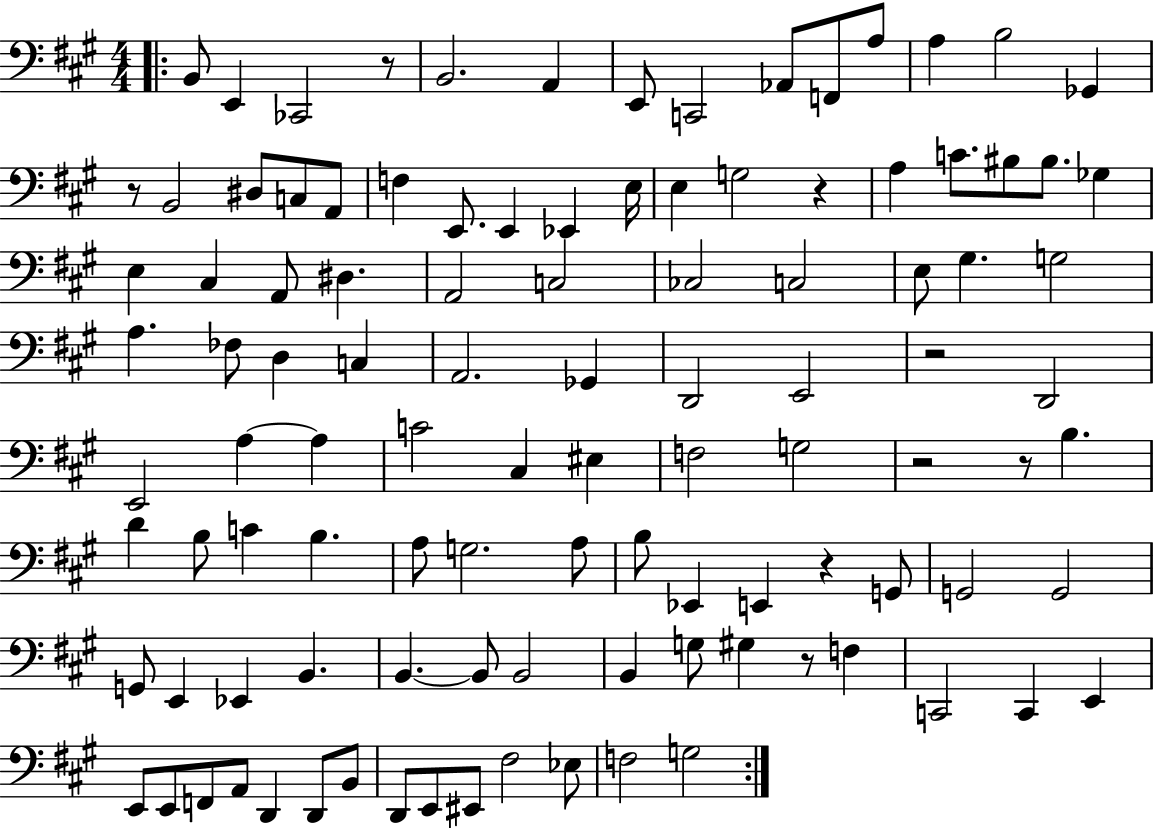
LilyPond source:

{
  \clef bass
  \numericTimeSignature
  \time 4/4
  \key a \major
  \repeat volta 2 { \bar ".|:" b,8 e,4 ces,2 r8 | b,2. a,4 | e,8 c,2 aes,8 f,8 a8 | a4 b2 ges,4 | \break r8 b,2 dis8 c8 a,8 | f4 e,8. e,4 ees,4 e16 | e4 g2 r4 | a4 c'8. bis8 bis8. ges4 | \break e4 cis4 a,8 dis4. | a,2 c2 | ces2 c2 | e8 gis4. g2 | \break a4. fes8 d4 c4 | a,2. ges,4 | d,2 e,2 | r2 d,2 | \break e,2 a4~ a4 | c'2 cis4 eis4 | f2 g2 | r2 r8 b4. | \break d'4 b8 c'4 b4. | a8 g2. a8 | b8 ees,4 e,4 r4 g,8 | g,2 g,2 | \break g,8 e,4 ees,4 b,4. | b,4.~ b,8 b,2 | b,4 g8 gis4 r8 f4 | c,2 c,4 e,4 | \break e,8 e,8 f,8 a,8 d,4 d,8 b,8 | d,8 e,8 eis,8 fis2 ees8 | f2 g2 | }
}